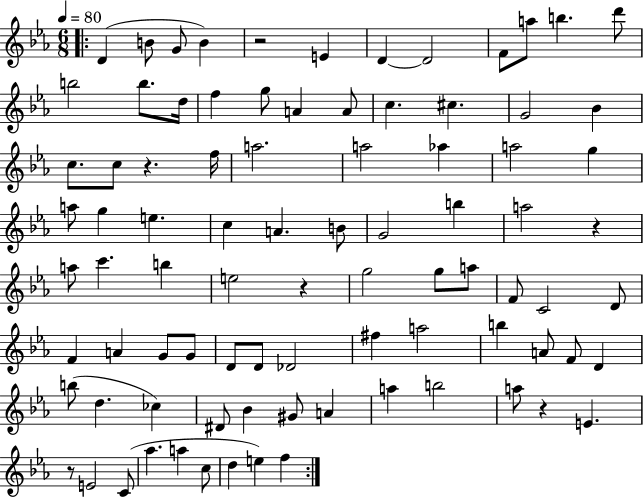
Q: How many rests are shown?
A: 6